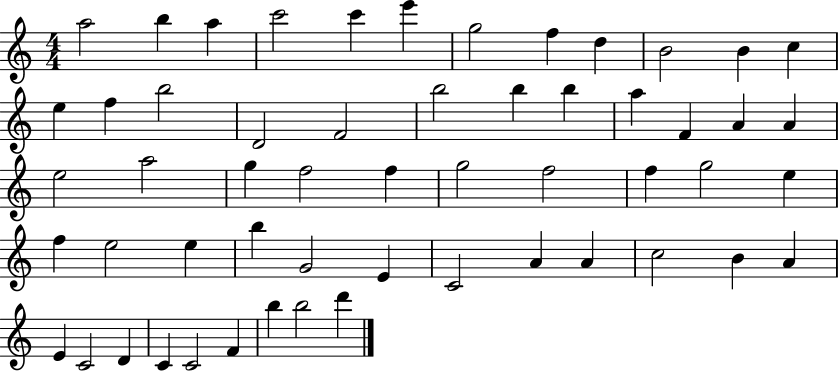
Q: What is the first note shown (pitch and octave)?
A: A5